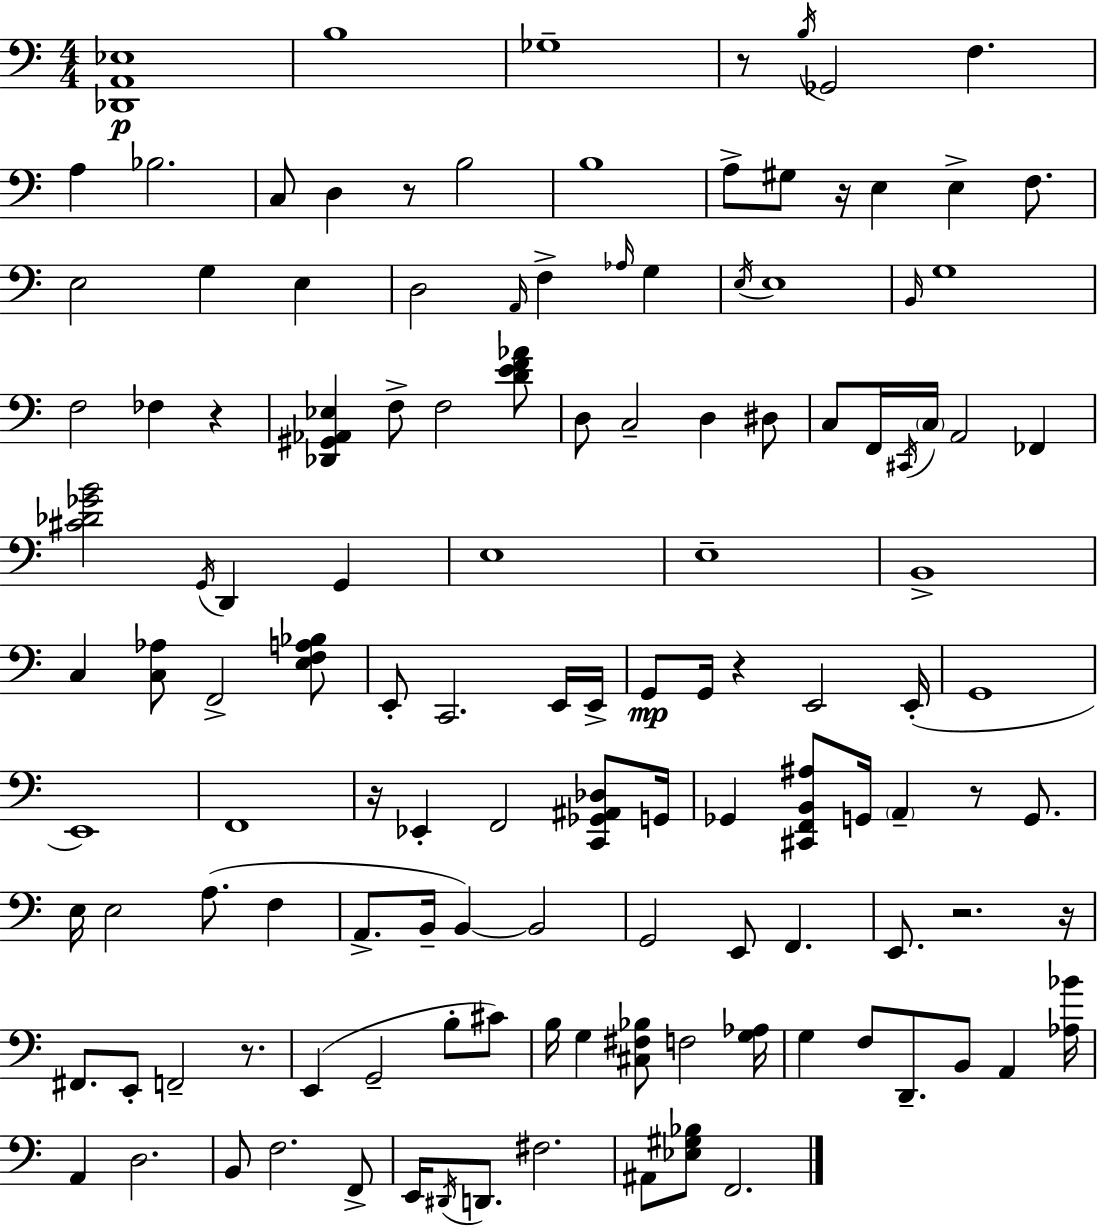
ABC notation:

X:1
T:
M:4/4
L:1/8
K:C clef=bass
!p![_D,,A,,_E,]8 | B,8 | !tenuto!_G,8 | z {/B,/2} _G,,4 F,3 |
A,2 _B,6 | C, D,2 z B,4 | B,8 | !accent!A, ^G, z/2 E,2 !accent!E,2 F,3/2 |
E,4 G,2 E,2 | D,4 {A,,/2} !accent!F,2 {_A,/2} G,2 | {/E,/2} E,8 | {B,,/2} G,8 |
F,4 _F,2 z2 | [_D,,^G,,_A,,_E,]2 !accent!F, F,4 [=D=EF_A] | D, !tenuto!C,4 D,2 ^D, | C, F,,/2 {/^C,,/2} =C,/2 A,,4 _F,,2 |
[^C_D_GB]4 {/=G,,/2} =D,,2 =G,,2 | E,8 | !tenuto!E,8 | !accent!B,,8 |
C,2 [C,_A,] !accent!F,,4 [E,F,=A,_B,] | .E,, C,,6 E,,/2 !accent!E,,/2 | !mp!G,, G,,/2 z2 E,,4 (.E,,/2 | G,,8 |
E,,8) | F,,8 | z/2 ._E,,2 F,,4 [C,,_G,,^A,,_D,] =G,,/2 | _G,,2 [^C,,F,,B,,^A,] =G,,/2 !tenuto!=A,,2 z =G,,3/2 |
E,/2 E,4 (A,3/2 F,2 | !accent!A,,3/2 !tenuto!B,,/2 B,,2-) B,,4 | G,,4 E,, F,,3 | E,,3/2 z6 z/2 |
^F,,3/2 .E,, !tenuto!=F,,4 z3/2 | (E,,2 !tenuto!G,,4 .B, ^C) | B,/2 G,2 [^C,^F,_B,] =F,4 [G,_A,]/2 | G,2 F, !tenuto!D,,3/2 B,, A,,2 [_A,_B]/2 |
A,,2 D,6 | B,, F,6 !accent!F,, | E,,/2 {/^D,,/2} =D,,3/2 ^F,6 | ^A,, [_E,^G,_B,] F,,6 |]